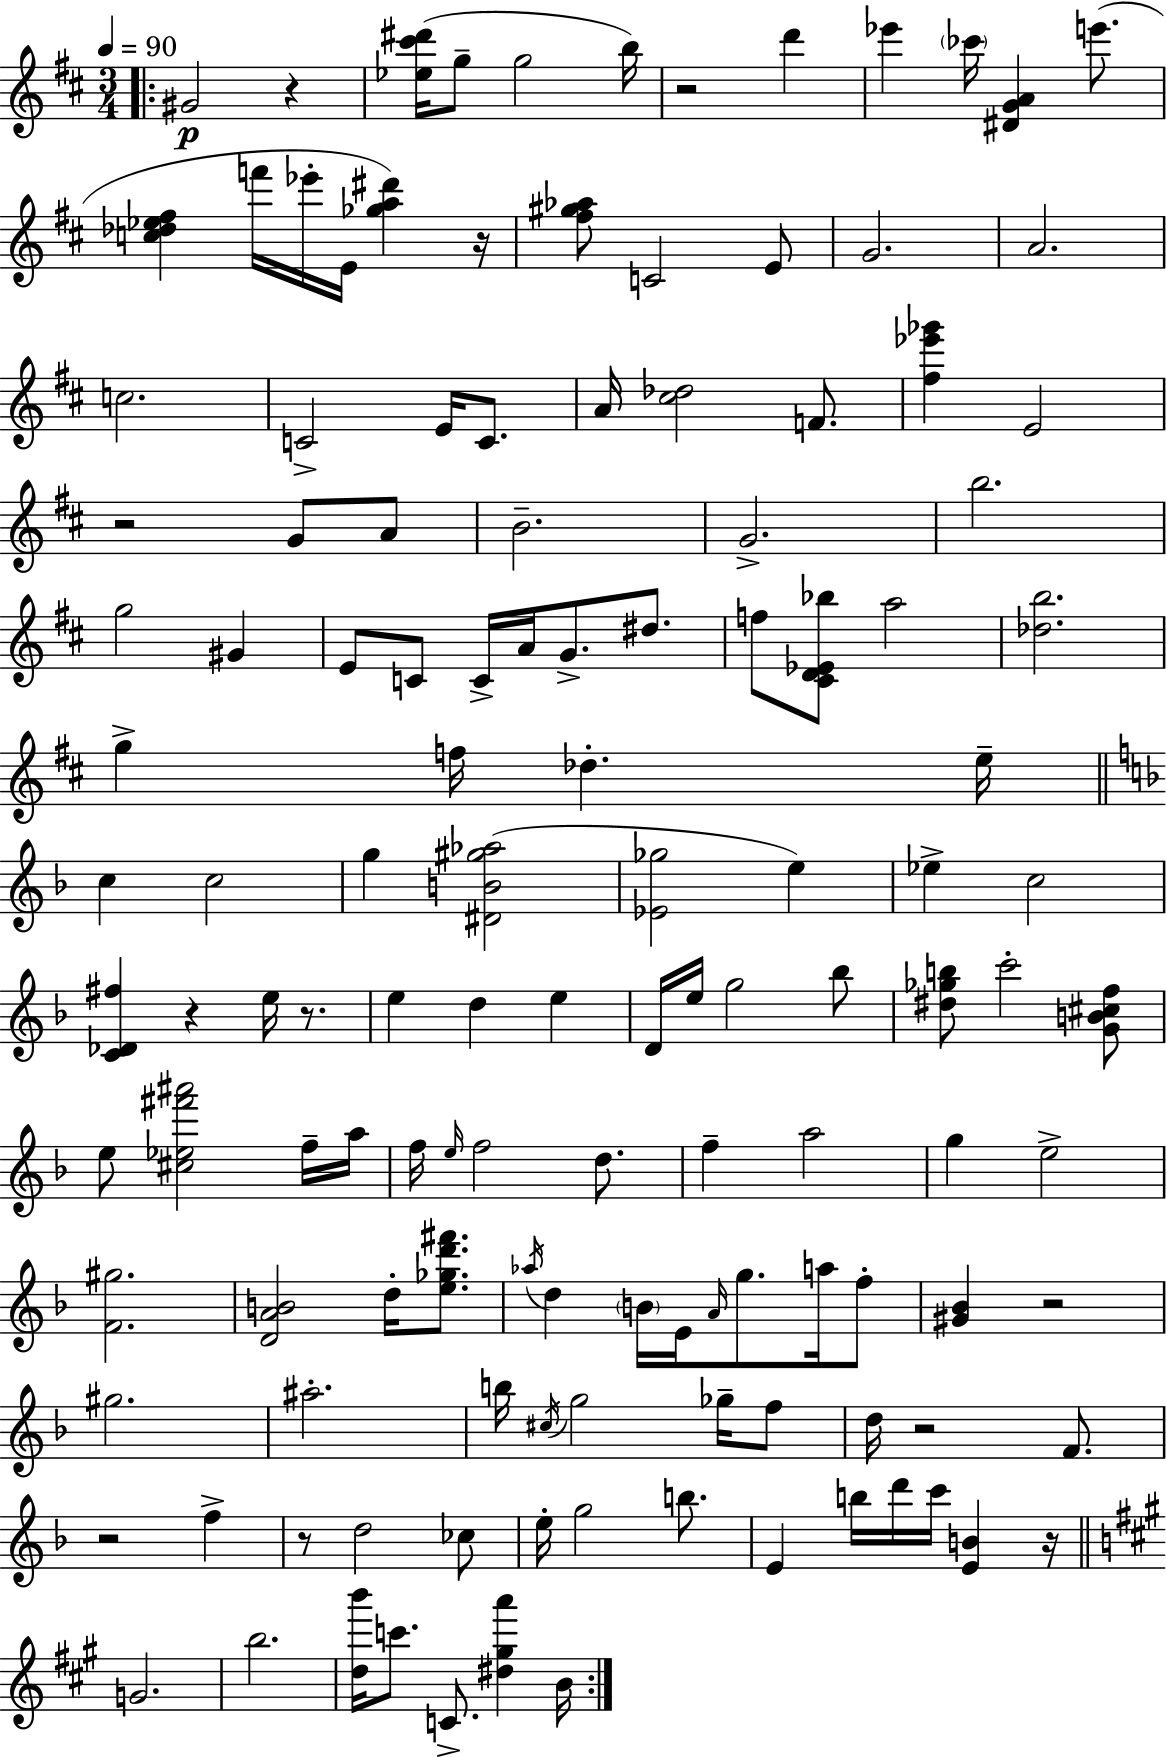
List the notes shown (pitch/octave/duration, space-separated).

G#4/h R/q [Eb5,C#6,D#6]/s G5/e G5/h B5/s R/h D6/q Eb6/q Cb6/s [D#4,G4,A4]/q E6/e. [C5,Db5,Eb5,F#5]/q F6/s Eb6/s E4/s [Gb5,A5,D#6]/q R/s [F#5,G#5,Ab5]/e C4/h E4/e G4/h. A4/h. C5/h. C4/h E4/s C4/e. A4/s [C#5,Db5]/h F4/e. [F#5,Eb6,Gb6]/q E4/h R/h G4/e A4/e B4/h. G4/h. B5/h. G5/h G#4/q E4/e C4/e C4/s A4/s G4/e. D#5/e. F5/e [C#4,D4,Eb4,Bb5]/e A5/h [Db5,B5]/h. G5/q F5/s Db5/q. E5/s C5/q C5/h G5/q [D#4,B4,G#5,Ab5]/h [Eb4,Gb5]/h E5/q Eb5/q C5/h [C4,Db4,F#5]/q R/q E5/s R/e. E5/q D5/q E5/q D4/s E5/s G5/h Bb5/e [D#5,Gb5,B5]/e C6/h [G4,B4,C#5,F5]/e E5/e [C#5,Eb5,F#6,A#6]/h F5/s A5/s F5/s {E5/s} F5/h D5/e. F5/q A5/h G5/q E5/h [F4,G#5]/h. [D4,A4,B4]/h D5/s [E5,Gb5,D6,F#6]/e. {Ab5/s} D5/q B4/s E4/s {A4/s} G5/e. A5/s F5/e [G#4,Bb4]/q R/h G#5/h. A#5/h. B5/s {C#5/s} G5/h Gb5/s F5/e D5/s R/h F4/e. R/h F5/q R/e D5/h Cb5/e E5/s G5/h B5/e. E4/q B5/s D6/s C6/s [E4,B4]/q R/s G4/h. B5/h. [D5,B6]/s C6/e. C4/e. [D#5,G#5,A6]/q B4/s